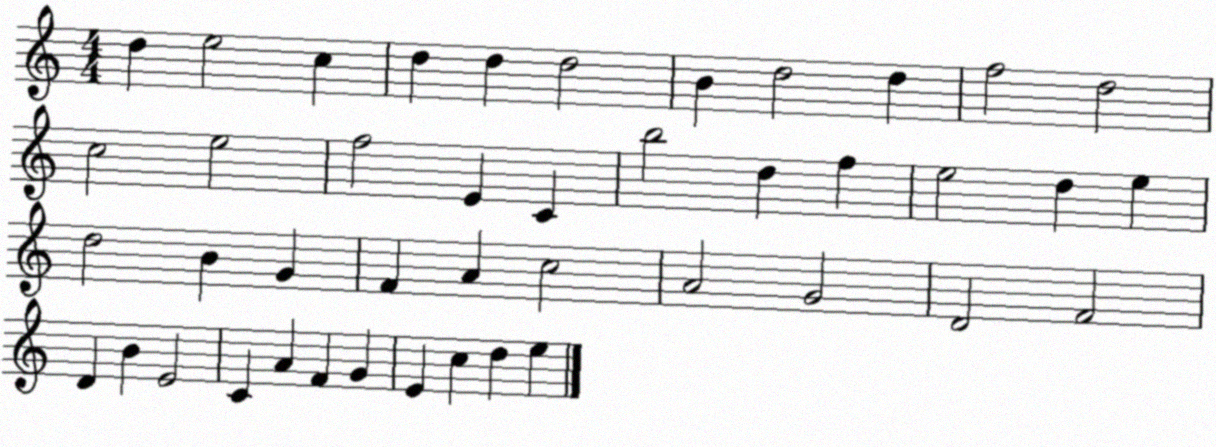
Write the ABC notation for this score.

X:1
T:
M:4/4
L:1/8
K:C
d2 e4 c2 | d2 d2 d4 | B2 d4 d2 | f4 d4 |
c4 e4 | f4 E2 C2 | b4 d2 f2 | e4 d2 e2 |
d4 B2 G2 | F2 A2 c4 | A4 G4 | D4 F4 |
D2 B2 E4 | C2 A2 F2 G2 | E2 c2 d2 e2 |]